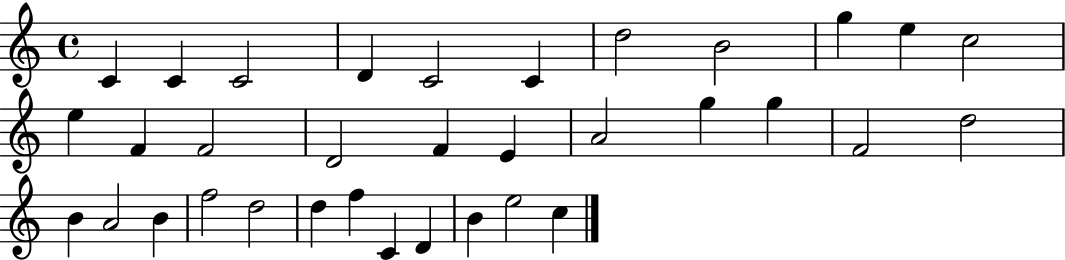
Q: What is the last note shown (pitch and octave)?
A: C5